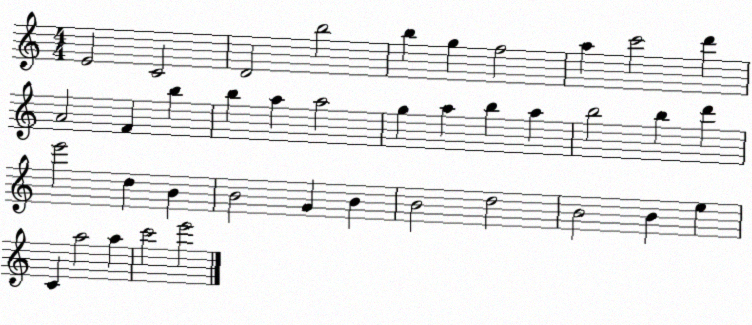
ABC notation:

X:1
T:
M:4/4
L:1/8
K:C
E4 C4 | D4 b4 | b2 g2 f4 | a2 c'4 d'2 |
A4 F2 b2 | b2 a2 a4 | g2 a2 b2 a2 | b4 b2 d'2 |
e'4 d2 B2 | B4 G2 B2 | B4 d4 | B4 B2 e2 |
C2 a4 a2 | c'4 e'4 |]